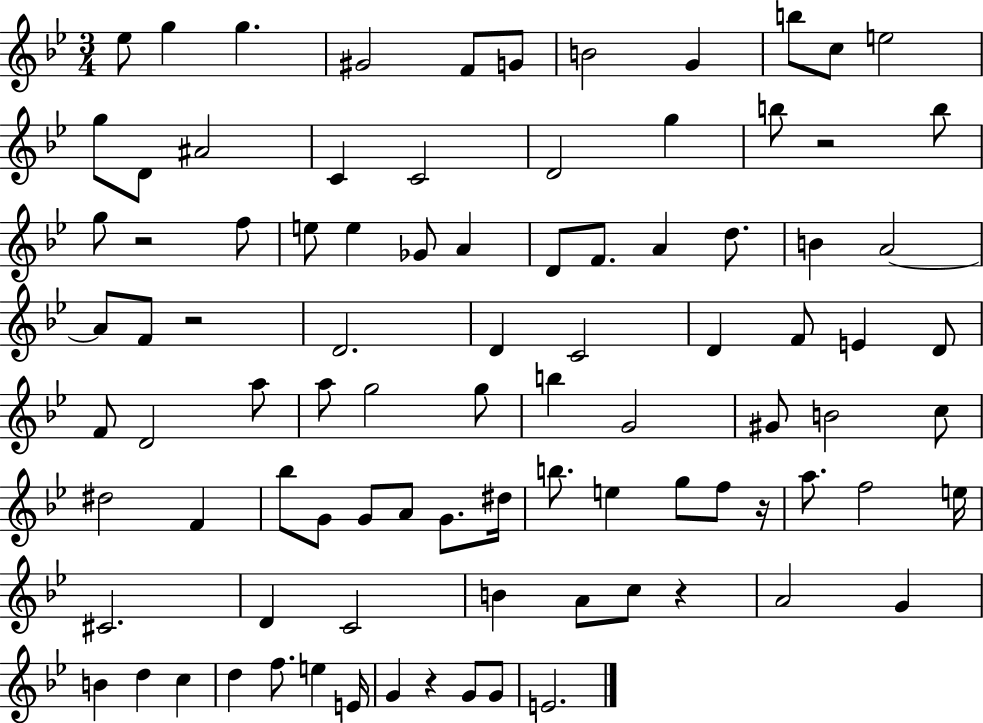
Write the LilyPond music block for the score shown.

{
  \clef treble
  \numericTimeSignature
  \time 3/4
  \key bes \major
  ees''8 g''4 g''4. | gis'2 f'8 g'8 | b'2 g'4 | b''8 c''8 e''2 | \break g''8 d'8 ais'2 | c'4 c'2 | d'2 g''4 | b''8 r2 b''8 | \break g''8 r2 f''8 | e''8 e''4 ges'8 a'4 | d'8 f'8. a'4 d''8. | b'4 a'2~ | \break a'8 f'8 r2 | d'2. | d'4 c'2 | d'4 f'8 e'4 d'8 | \break f'8 d'2 a''8 | a''8 g''2 g''8 | b''4 g'2 | gis'8 b'2 c''8 | \break dis''2 f'4 | bes''8 g'8 g'8 a'8 g'8. dis''16 | b''8. e''4 g''8 f''8 r16 | a''8. f''2 e''16 | \break cis'2. | d'4 c'2 | b'4 a'8 c''8 r4 | a'2 g'4 | \break b'4 d''4 c''4 | d''4 f''8. e''4 e'16 | g'4 r4 g'8 g'8 | e'2. | \break \bar "|."
}